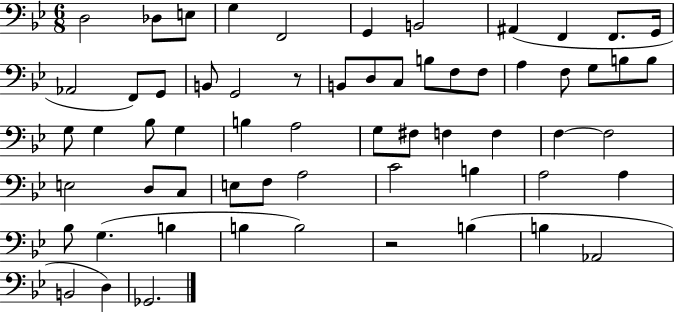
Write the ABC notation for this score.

X:1
T:
M:6/8
L:1/8
K:Bb clef=bass
D,4 _D, =E, | G,2 F,,4 | G,,2 =B,,4 | (^A,,2 F,,2 F,,3/2 G,,/2 |
_A,,4 F,,) G,, | =B,, G,,4 z | =B,, D, C, =B, F, F, | A,2 F, G, =B, =B, |
G, G,2 B, G,2 | =B,2 A,4 | G, ^F, =F,2 =F,2 | F,2- F,4 |
=E,4 D, C, | =E, F, A,4 | C4 =B,2 | A,4 A,2 |
B, (G,3 =B,2 | =B,2 =B,4) | z4 (=B,2 | =B,2 _A,,4 |
=B,,4 D,2) | _G,,6 |]